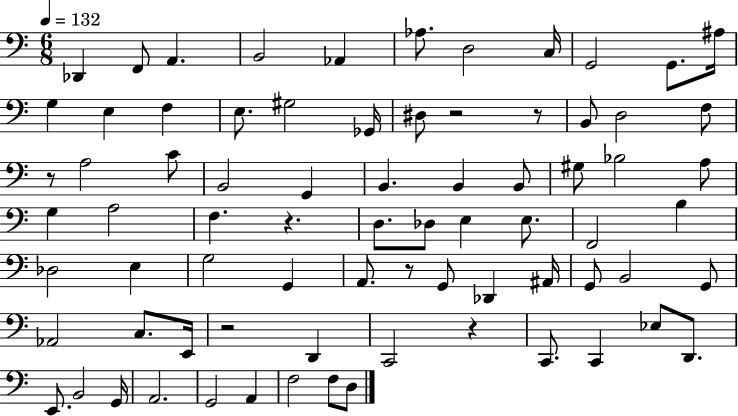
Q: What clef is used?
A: bass